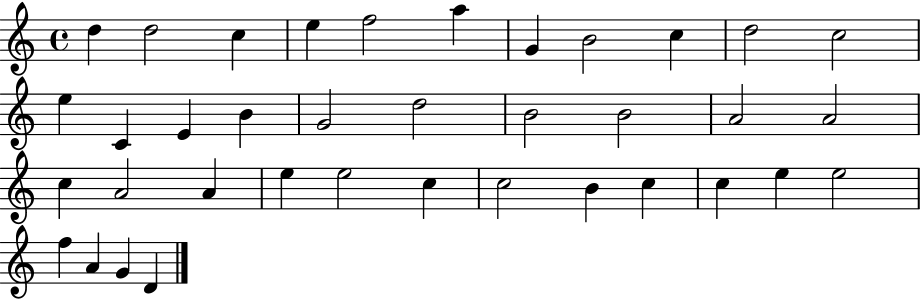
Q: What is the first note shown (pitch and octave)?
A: D5